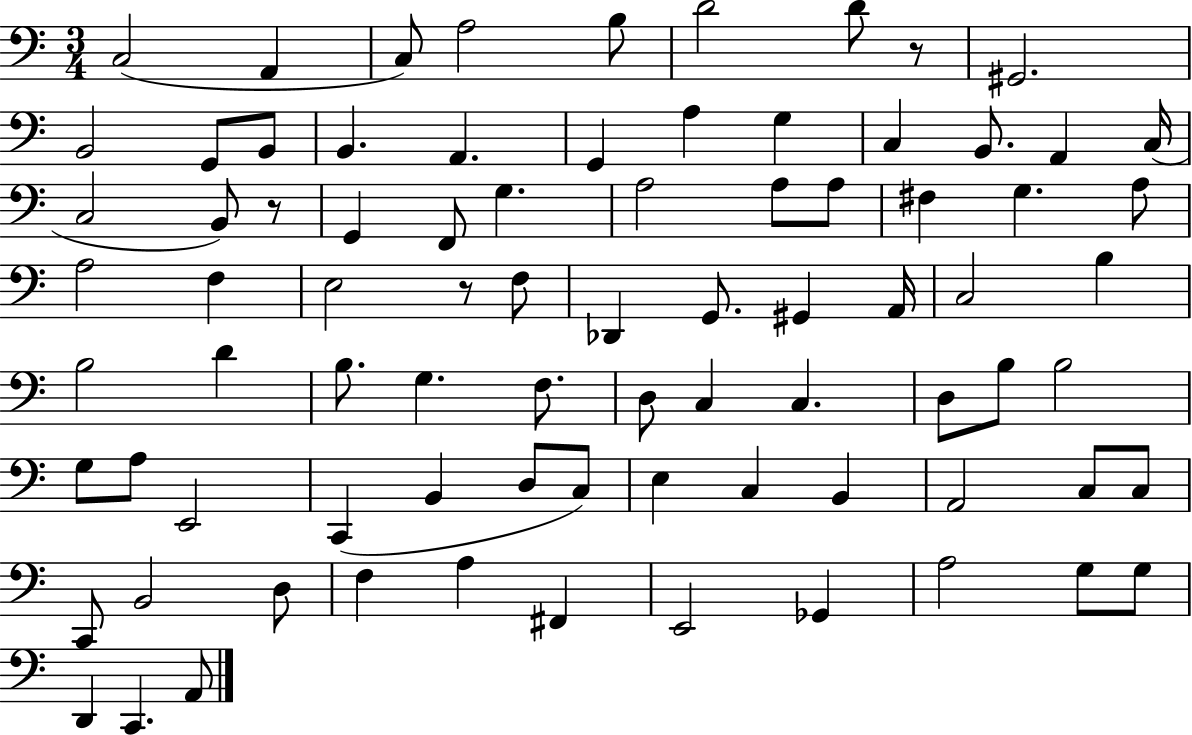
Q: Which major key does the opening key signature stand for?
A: C major